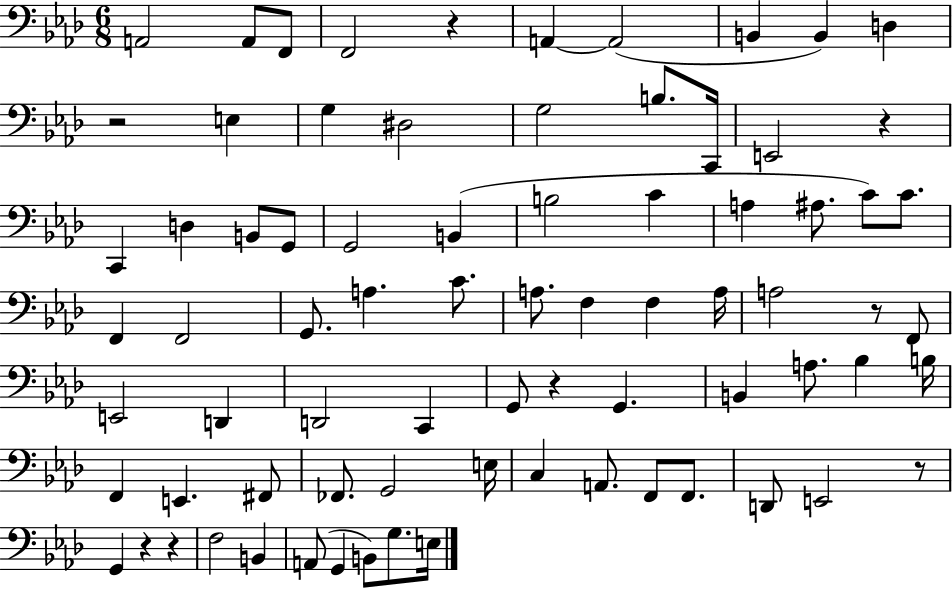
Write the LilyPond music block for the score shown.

{
  \clef bass
  \numericTimeSignature
  \time 6/8
  \key aes \major
  a,2 a,8 f,8 | f,2 r4 | a,4~ a,2( | b,4 b,4) d4 | \break r2 e4 | g4 dis2 | g2 b8. c,16 | e,2 r4 | \break c,4 d4 b,8 g,8 | g,2 b,4( | b2 c'4 | a4 ais8. c'8) c'8. | \break f,4 f,2 | g,8. a4. c'8. | a8. f4 f4 a16 | a2 r8 f,8 | \break e,2 d,4 | d,2 c,4 | g,8 r4 g,4. | b,4 a8. bes4 b16 | \break f,4 e,4. fis,8 | fes,8. g,2 e16 | c4 a,8. f,8 f,8. | d,8 e,2 r8 | \break g,4 r4 r4 | f2 b,4 | a,8( g,4 b,8) g8. e16 | \bar "|."
}